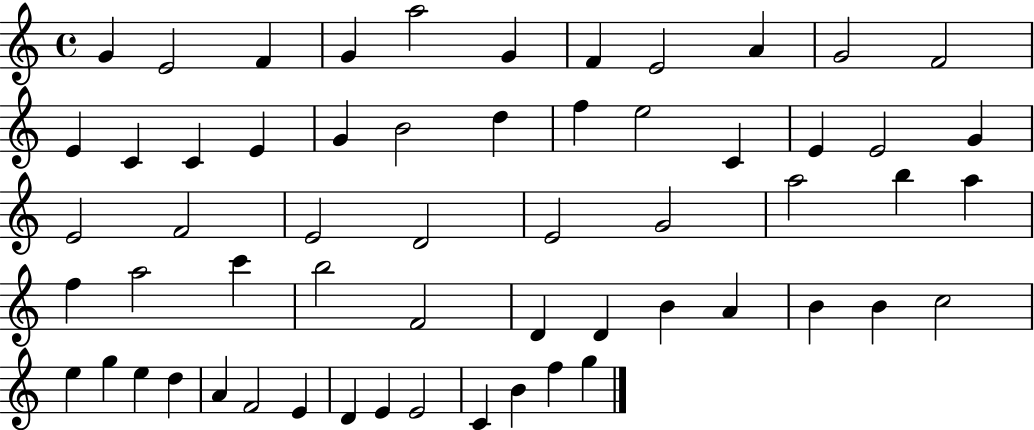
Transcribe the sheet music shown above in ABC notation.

X:1
T:
M:C
L:1/8
K:C
G2 E4 F2 | G2 a4 G2 | F2 E4 A2 | G4 F4 |
E2 C2 C2 E2 | G2 B4 d2 | f2 e4 C2 | E2 E4 G2 |
E4 F4 | E4 D4 | E4 G4 | a4 b2 a2 |
f2 a4 c'2 | b4 F4 | D2 D2 B2 A2 | B2 B2 c4 |
e2 g2 e2 d2 | A2 F4 E2 | D2 E2 E4 | C2 B2 f2 g2 |]